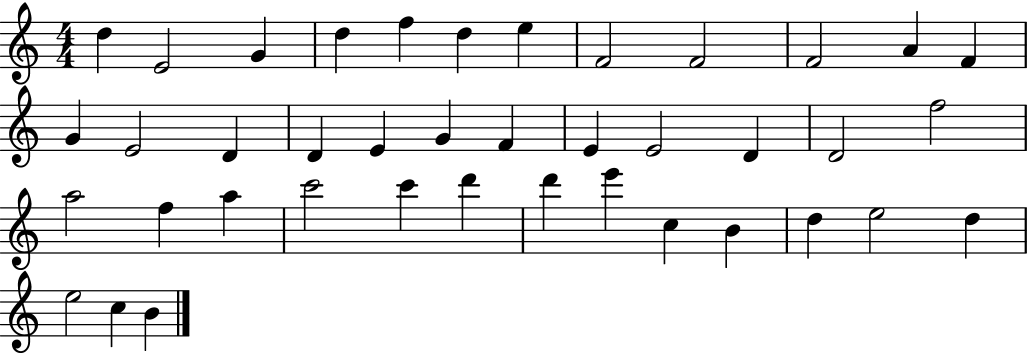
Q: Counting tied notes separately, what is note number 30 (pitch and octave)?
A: D6